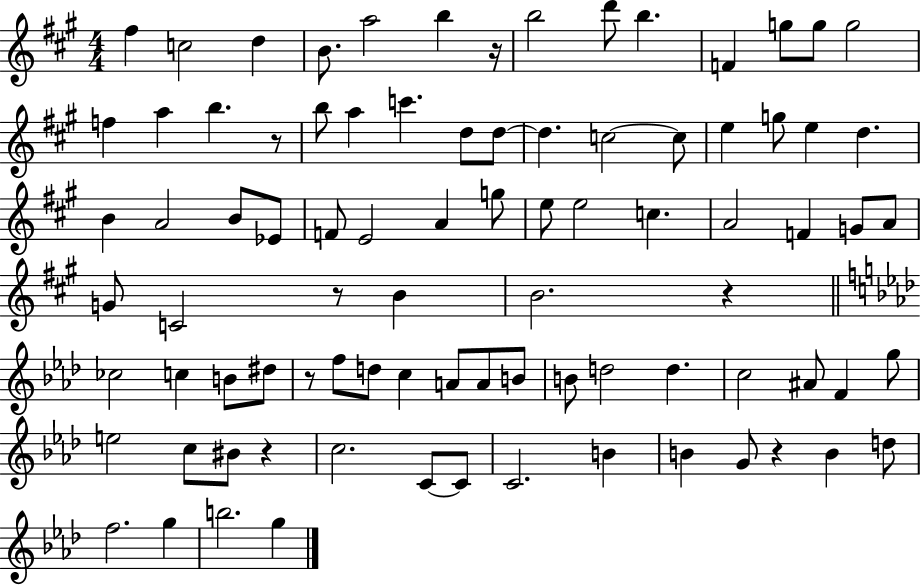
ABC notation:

X:1
T:
M:4/4
L:1/8
K:A
f2 =c4 d2 | B3/2 a4 b2 z/2 | b4 d' b3 | =F2 =g =g =g4 |
=f2 a2 b3 z | b a2 =c'3 d d- | d3 =c4- =c | e2 =g e2 d3 |
B2 A4 B _E | =F E4 A2 =g | e e4 =c3 | A4 =F2 =G A |
=G =C4 z B2 | B6 z2 ||
K:Ab
_c4 =c2 =B ^d | z f =d c2 =A =A =B | =B =d4 =d3 | c4 ^A F2 g |
=e4 c ^B z2 | c6 C- C | C6 =B2 | =B2 G z2 =B2 =d |
f6 g2 | =b6 g2 |]